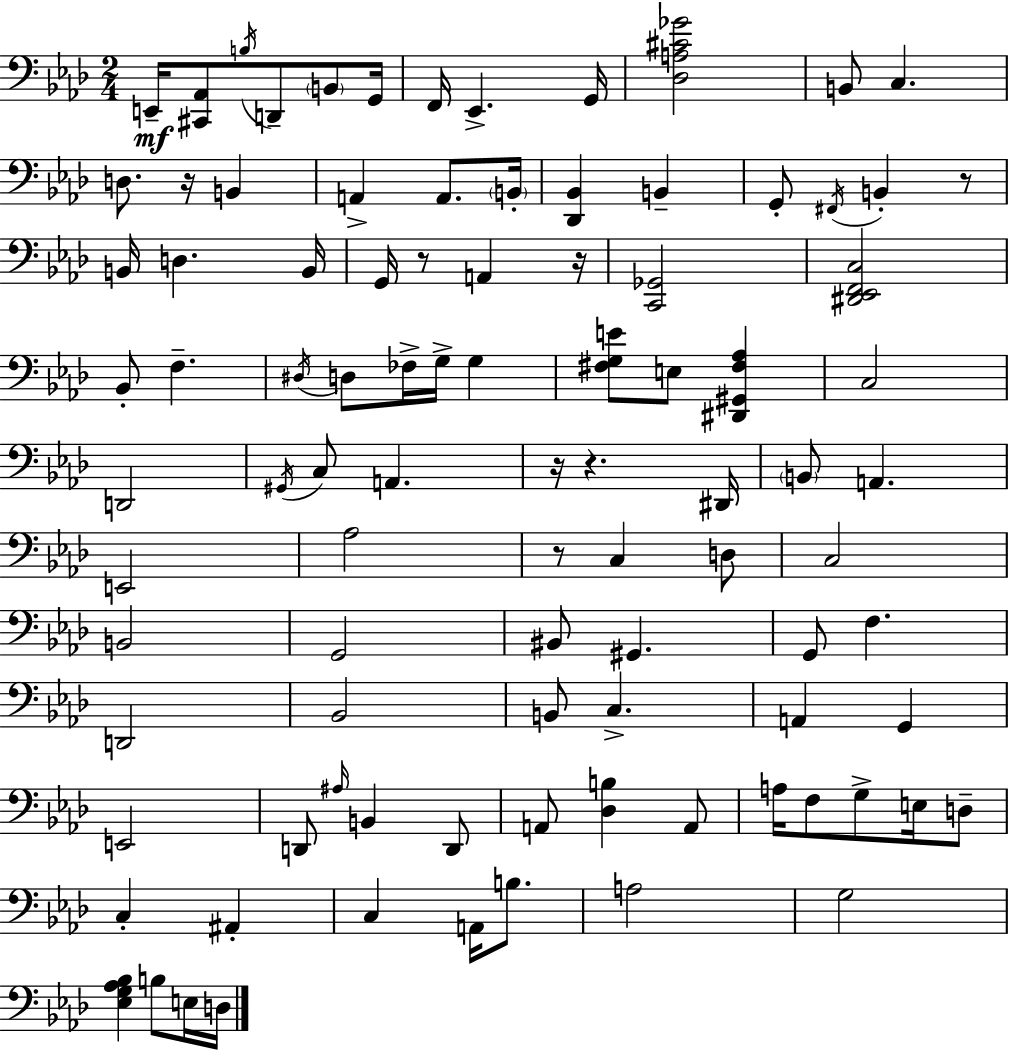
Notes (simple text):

E2/s [C#2,Ab2]/e {B3/s} D2/e B2/e G2/s F2/s Eb2/q. G2/s [Db3,A3,C#4,Gb4]/h B2/e C3/q. D3/e. R/s B2/q A2/q A2/e. B2/s [Db2,Bb2]/q B2/q G2/e {F#2/s} B2/q R/e B2/s D3/q. B2/s G2/s R/e A2/q R/s [C2,Gb2]/h [D#2,Eb2,F2,C3]/h Bb2/e F3/q. {D#3/s} D3/e Fb3/s G3/s G3/q [F#3,G3,E4]/e E3/e [D#2,G#2,F#3,Ab3]/q C3/h D2/h {G#2/s} C3/e A2/q. R/s R/q. D#2/s B2/e A2/q. E2/h Ab3/h R/e C3/q D3/e C3/h B2/h G2/h B#2/e G#2/q. G2/e F3/q. D2/h Bb2/h B2/e C3/q. A2/q G2/q E2/h D2/e {A#3/s} B2/q D2/e A2/e [Db3,B3]/q A2/e A3/s F3/e G3/e E3/s D3/e C3/q A#2/q C3/q A2/s B3/e. A3/h G3/h [Eb3,G3,Ab3,Bb3]/q B3/e E3/s D3/s